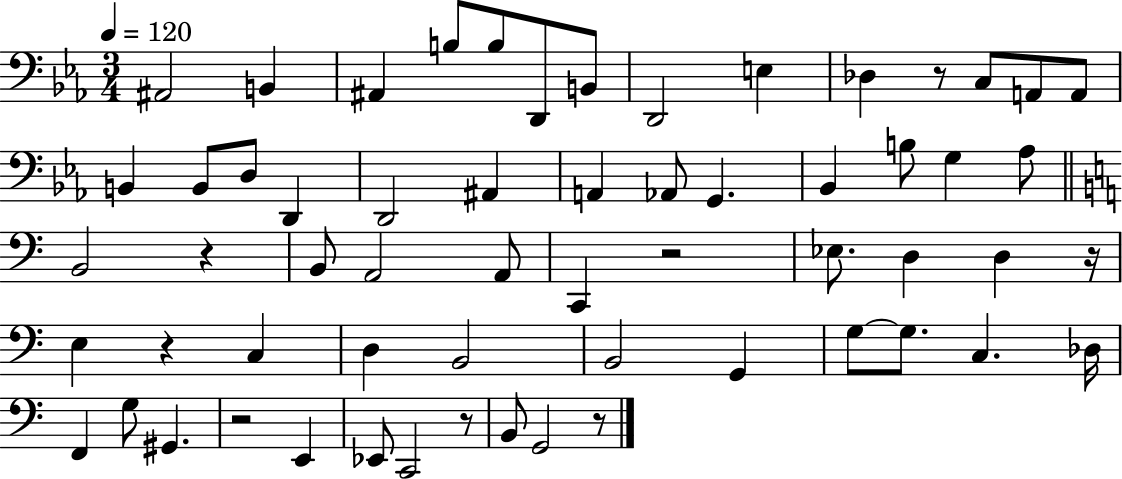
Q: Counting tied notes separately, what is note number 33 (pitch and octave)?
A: D3